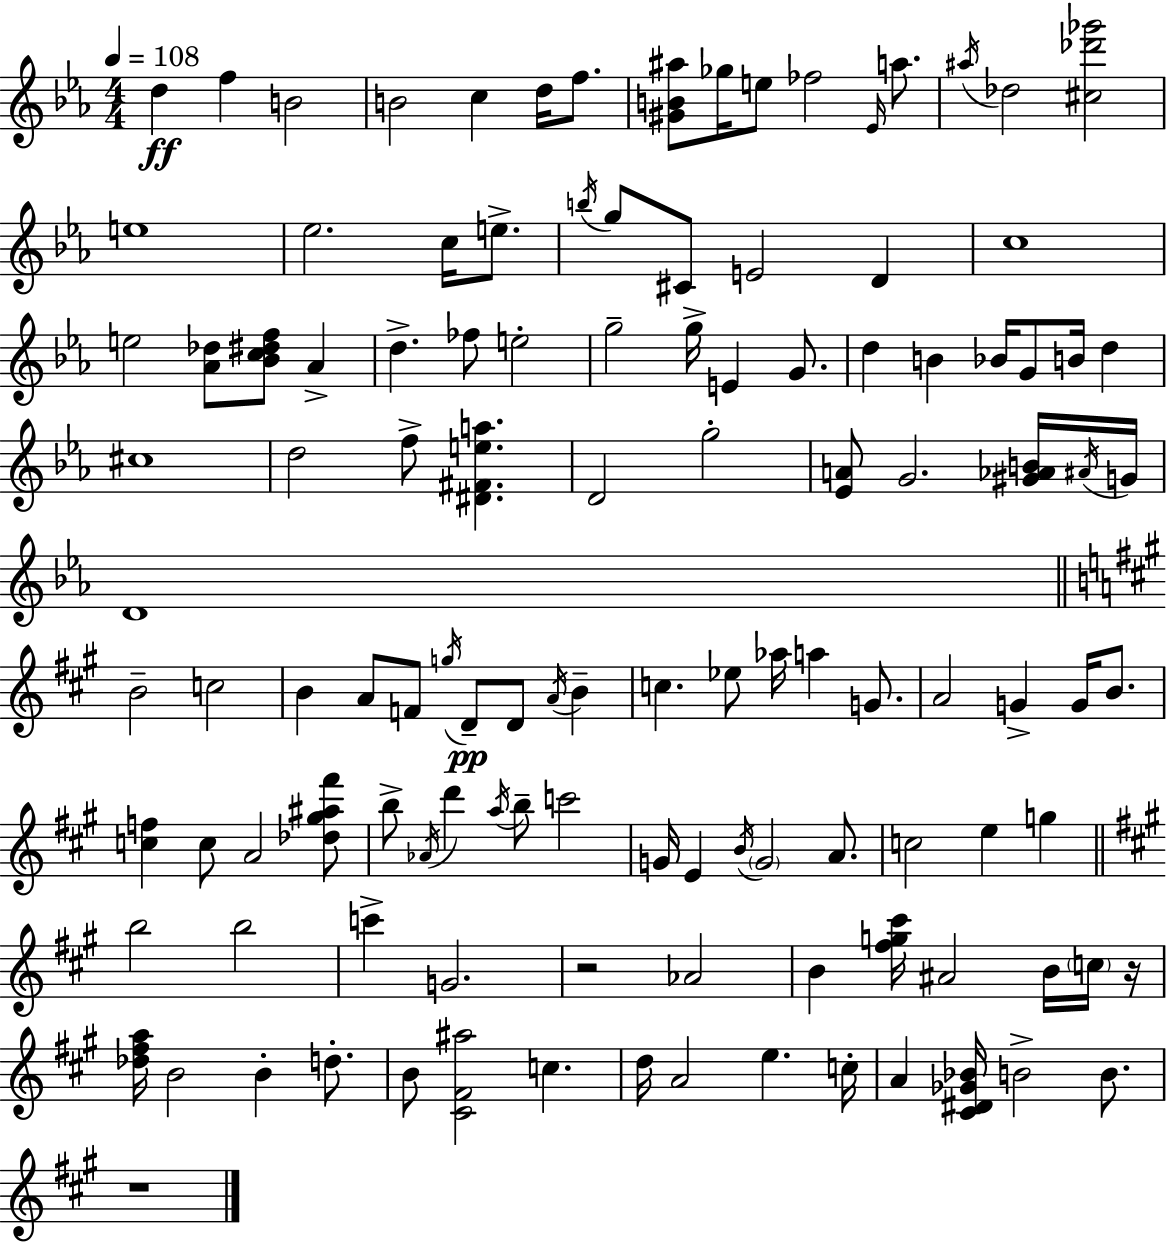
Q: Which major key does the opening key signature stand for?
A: Eb major